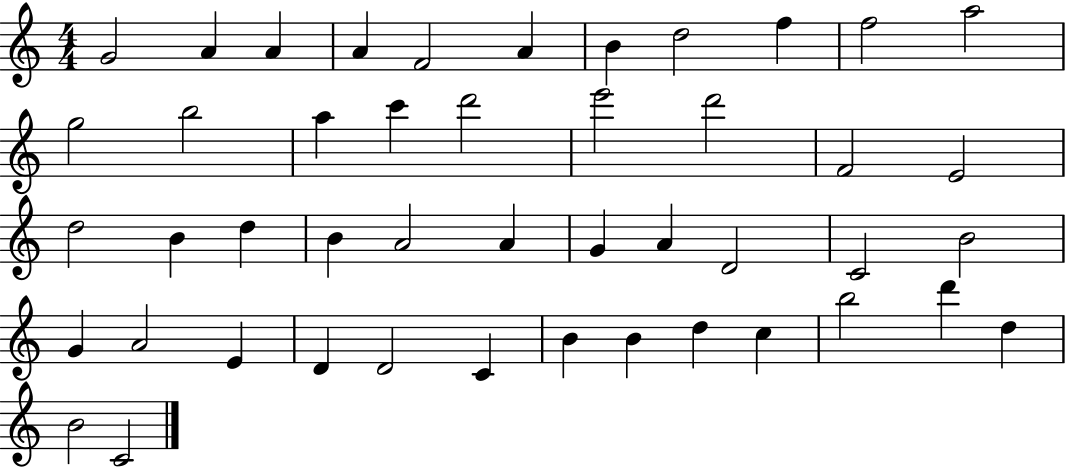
G4/h A4/q A4/q A4/q F4/h A4/q B4/q D5/h F5/q F5/h A5/h G5/h B5/h A5/q C6/q D6/h E6/h D6/h F4/h E4/h D5/h B4/q D5/q B4/q A4/h A4/q G4/q A4/q D4/h C4/h B4/h G4/q A4/h E4/q D4/q D4/h C4/q B4/q B4/q D5/q C5/q B5/h D6/q D5/q B4/h C4/h